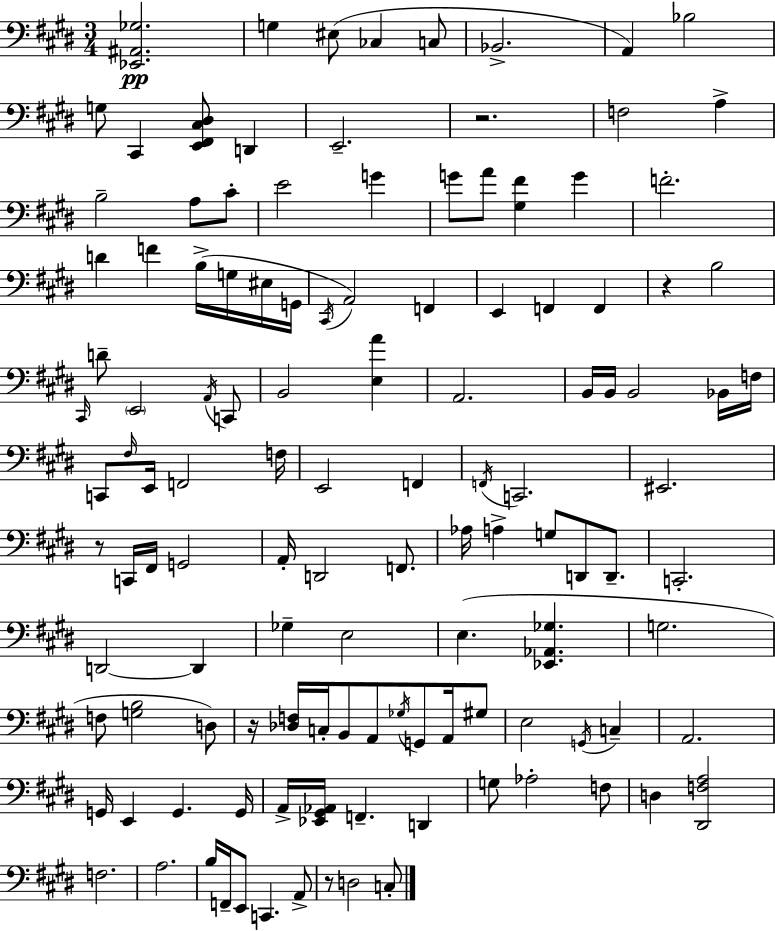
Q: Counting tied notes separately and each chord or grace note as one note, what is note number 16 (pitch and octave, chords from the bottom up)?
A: B3